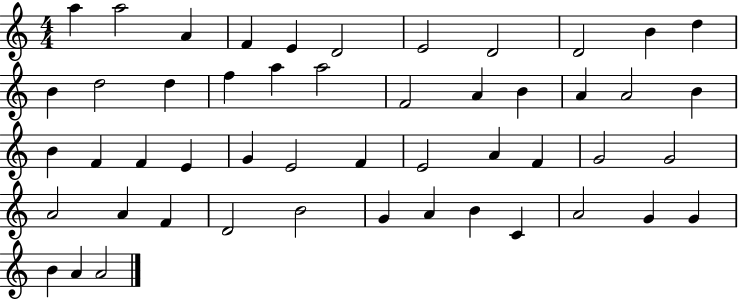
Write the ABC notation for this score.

X:1
T:
M:4/4
L:1/8
K:C
a2 a4 A2 | F2 E2 D4 | E4 D4 | D4 B2 d2 |
B2 d4 d2 | f2 a2 a4 | F4 A2 B2 | A2 A4 B2 |
B2 F2 F2 E2 | G2 E4 F2 | E4 A2 F2 | G4 G4 |
A4 A2 F2 | D4 B4 | G2 A2 B2 C2 | A4 G2 G2 |
B2 A2 A4 |]